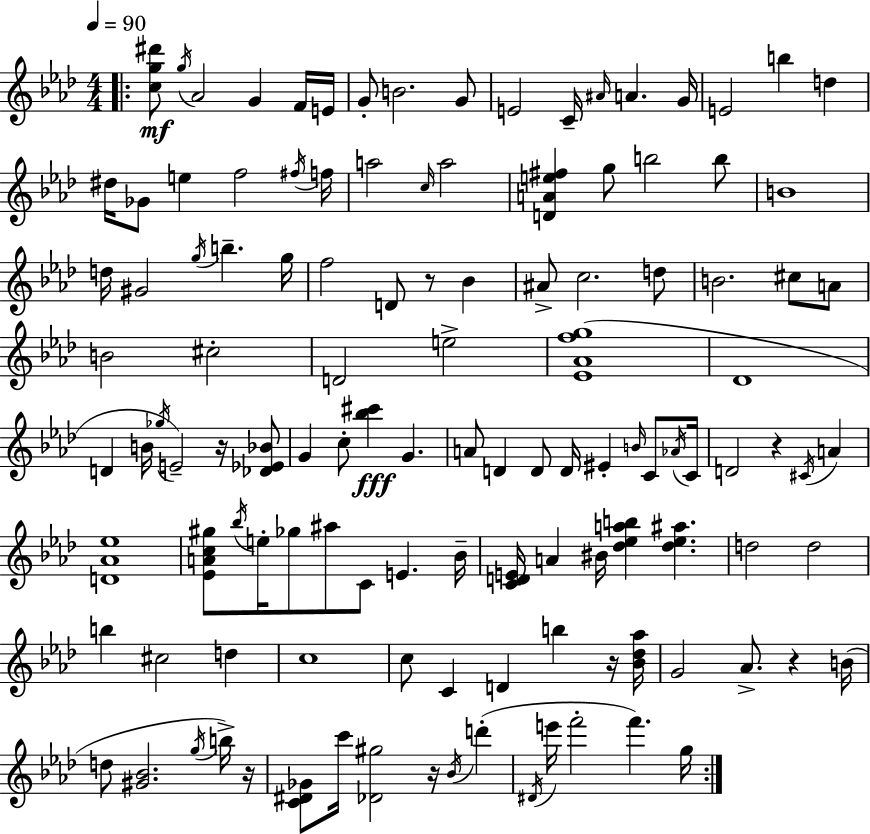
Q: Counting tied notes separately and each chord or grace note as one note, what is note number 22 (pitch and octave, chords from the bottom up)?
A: F#5